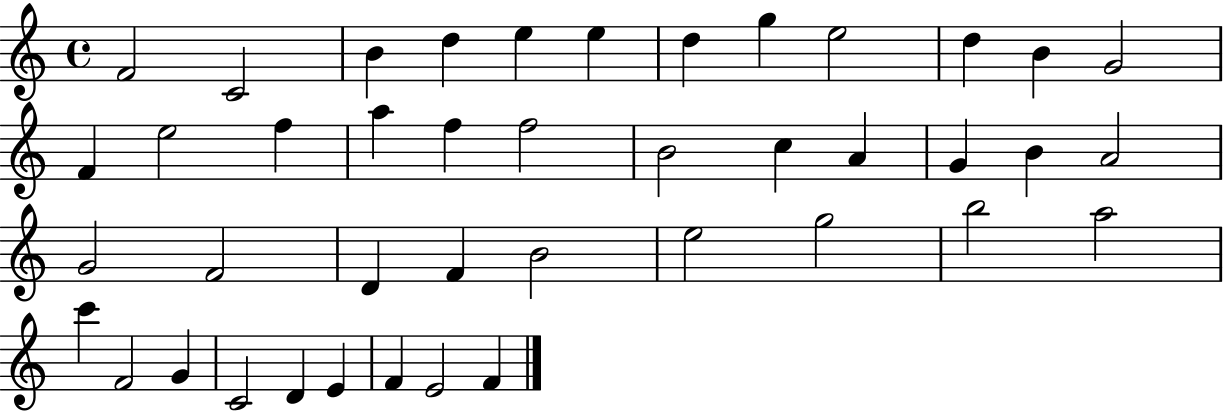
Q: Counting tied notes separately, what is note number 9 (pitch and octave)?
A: E5